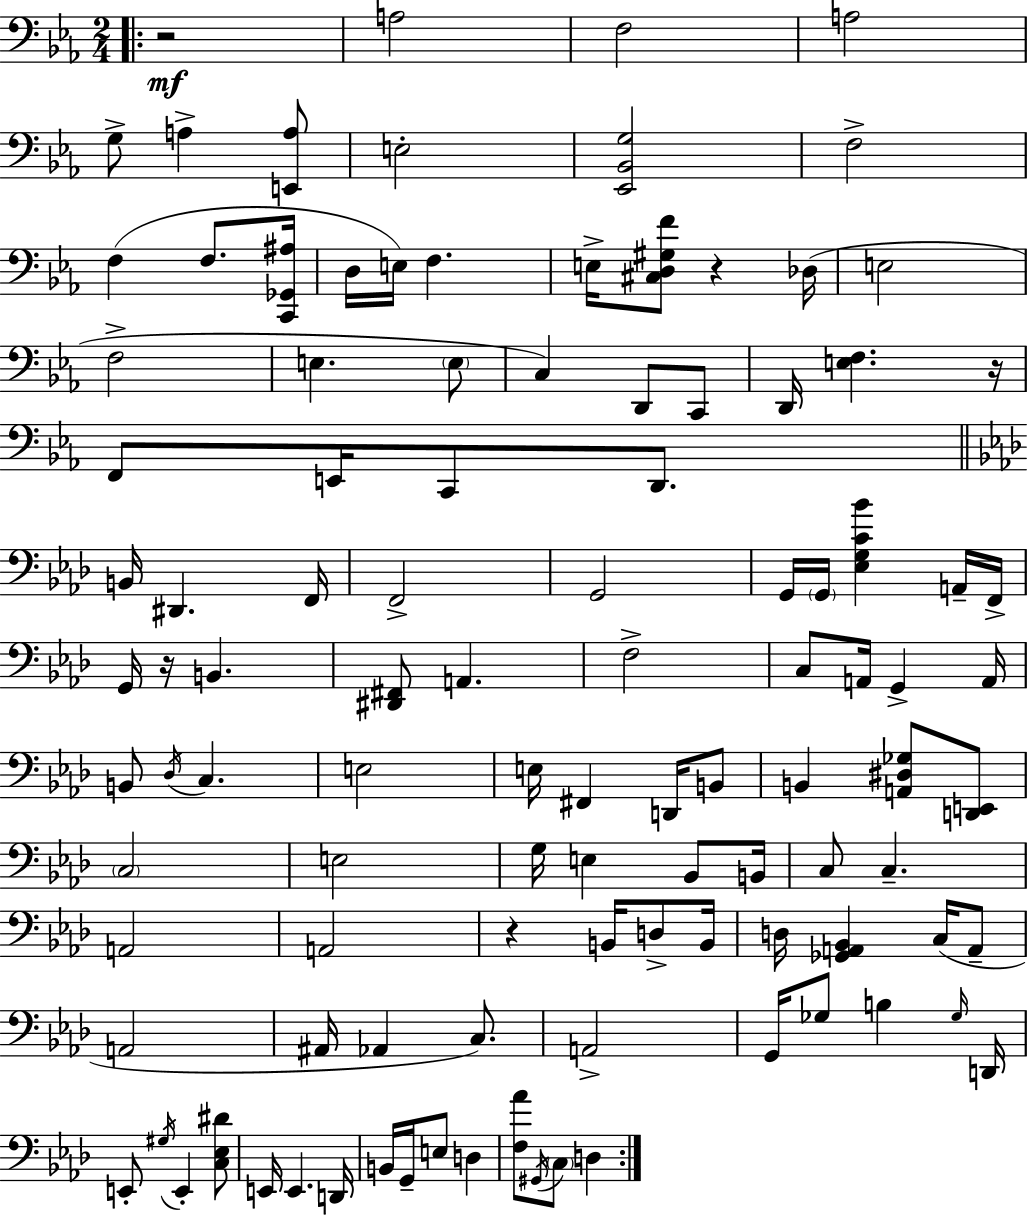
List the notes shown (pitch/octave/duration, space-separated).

R/h A3/h F3/h A3/h G3/e A3/q [E2,A3]/e E3/h [Eb2,Bb2,G3]/h F3/h F3/q F3/e. [C2,Gb2,A#3]/s D3/s E3/s F3/q. E3/s [C#3,D3,G#3,F4]/e R/q Db3/s E3/h F3/h E3/q. E3/e C3/q D2/e C2/e D2/s [E3,F3]/q. R/s F2/e E2/s C2/e D2/e. B2/s D#2/q. F2/s F2/h G2/h G2/s G2/s [Eb3,G3,C4,Bb4]/q A2/s F2/s G2/s R/s B2/q. [D#2,F#2]/e A2/q. F3/h C3/e A2/s G2/q A2/s B2/e {Db3/s} C3/q. E3/h E3/s F#2/q D2/s B2/e B2/q [A2,D#3,Gb3]/e [D2,E2]/e C3/h E3/h G3/s E3/q Bb2/e B2/s C3/e C3/q. A2/h A2/h R/q B2/s D3/e B2/s D3/s [Gb2,A2,Bb2]/q C3/s A2/e A2/h A#2/s Ab2/q C3/e. A2/h G2/s Gb3/e B3/q {Gb3/s} D2/s E2/e {G#3/s} E2/q [C3,Eb3,D#4]/e E2/s E2/q. D2/s B2/s G2/s E3/e D3/q [F3,Ab4]/e {G#2/s} C3/e D3/q